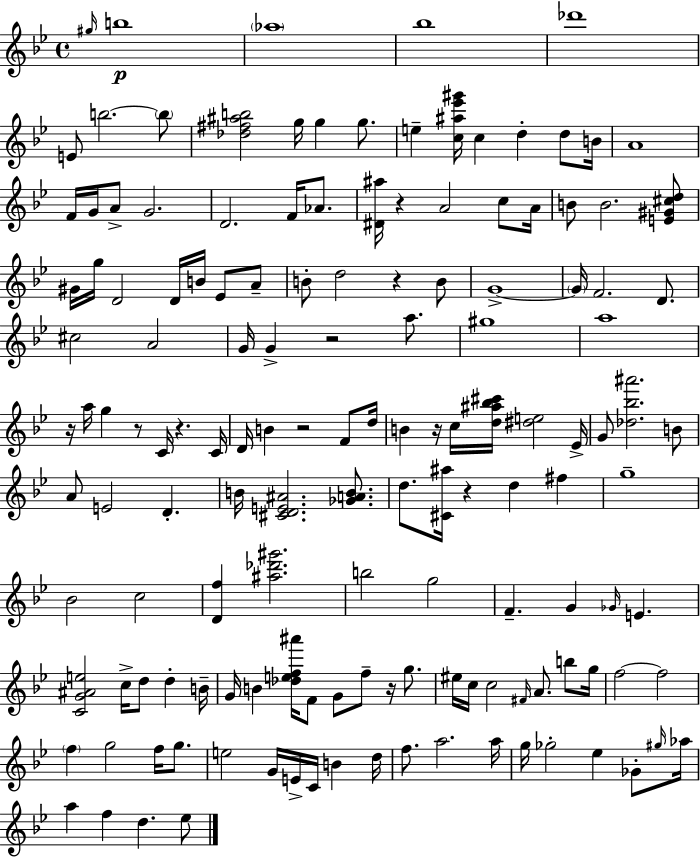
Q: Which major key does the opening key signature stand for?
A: Bb major